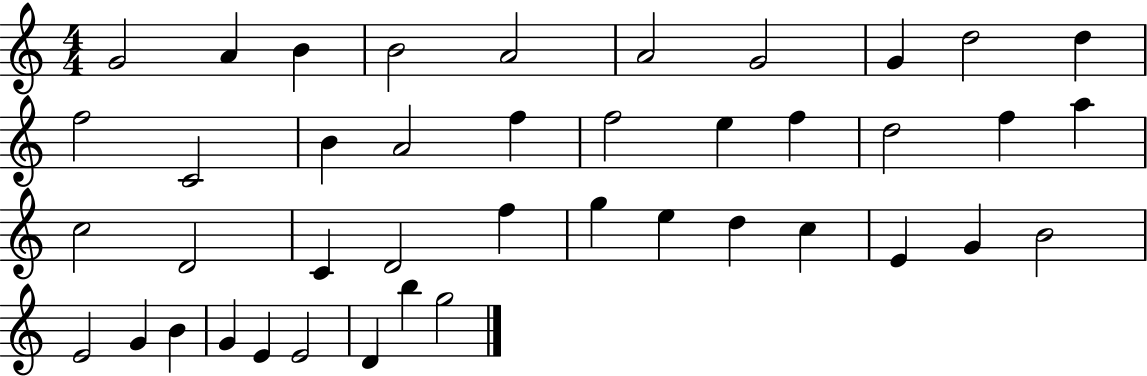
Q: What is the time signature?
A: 4/4